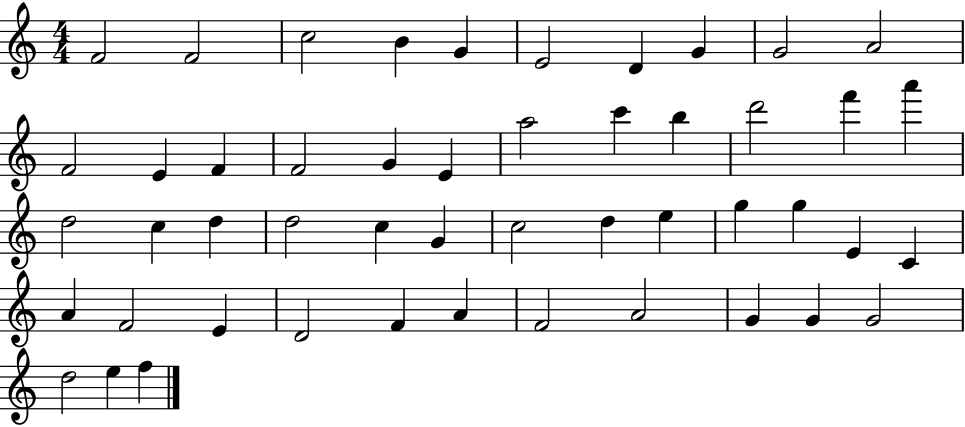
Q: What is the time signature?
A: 4/4